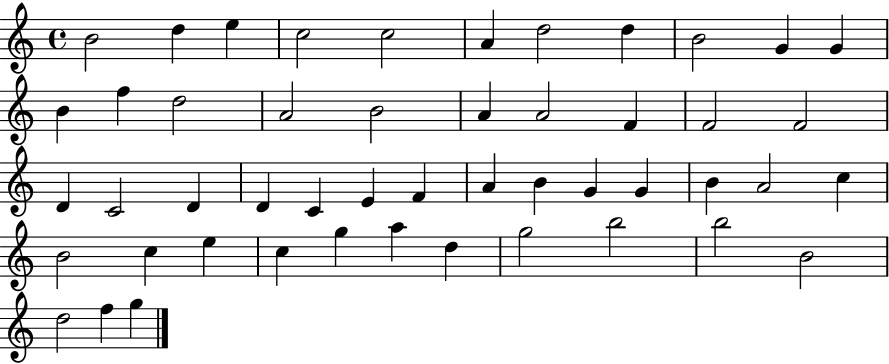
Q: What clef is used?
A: treble